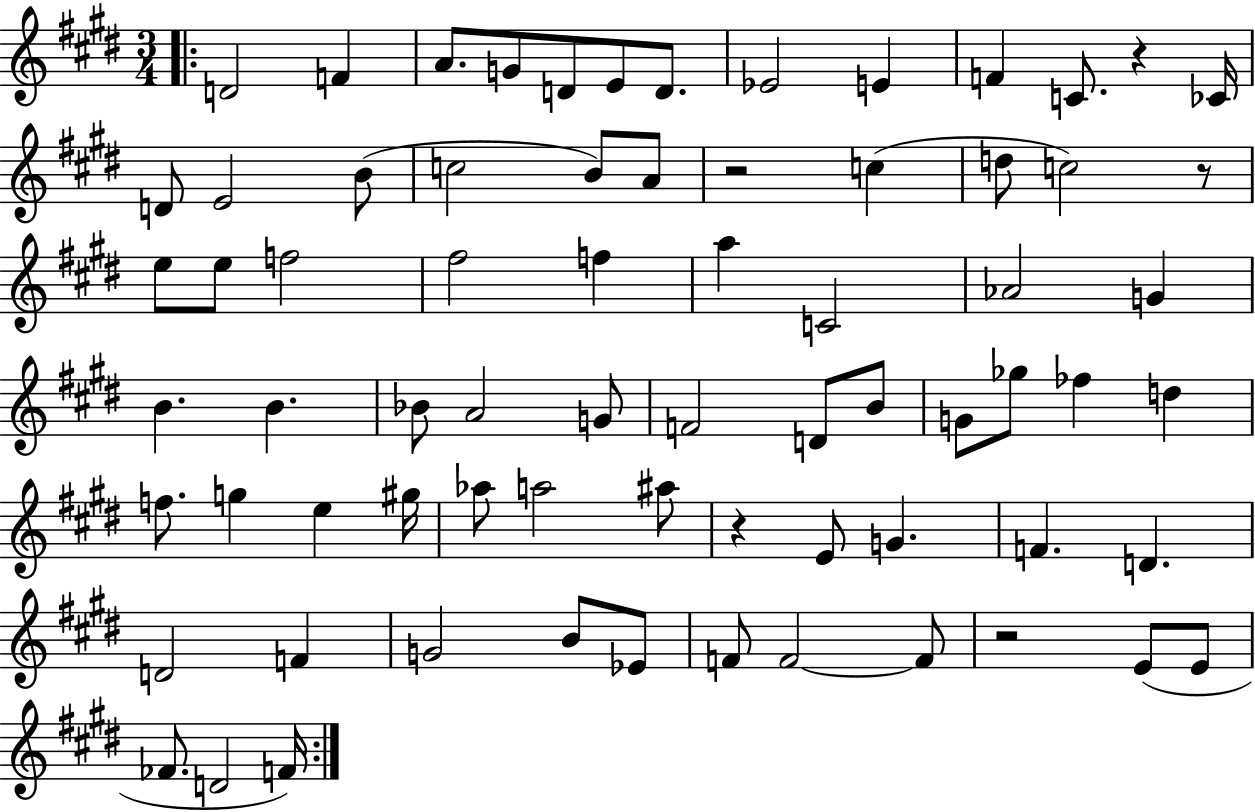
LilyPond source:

{
  \clef treble
  \numericTimeSignature
  \time 3/4
  \key e \major
  \repeat volta 2 { \bar ".|:" d'2 f'4 | a'8. g'8 d'8 e'8 d'8. | ees'2 e'4 | f'4 c'8. r4 ces'16 | \break d'8 e'2 b'8( | c''2 b'8) a'8 | r2 c''4( | d''8 c''2) r8 | \break e''8 e''8 f''2 | fis''2 f''4 | a''4 c'2 | aes'2 g'4 | \break b'4. b'4. | bes'8 a'2 g'8 | f'2 d'8 b'8 | g'8 ges''8 fes''4 d''4 | \break f''8. g''4 e''4 gis''16 | aes''8 a''2 ais''8 | r4 e'8 g'4. | f'4. d'4. | \break d'2 f'4 | g'2 b'8 ees'8 | f'8 f'2~ f'8 | r2 e'8( e'8 | \break fes'8. d'2 f'16) | }
}